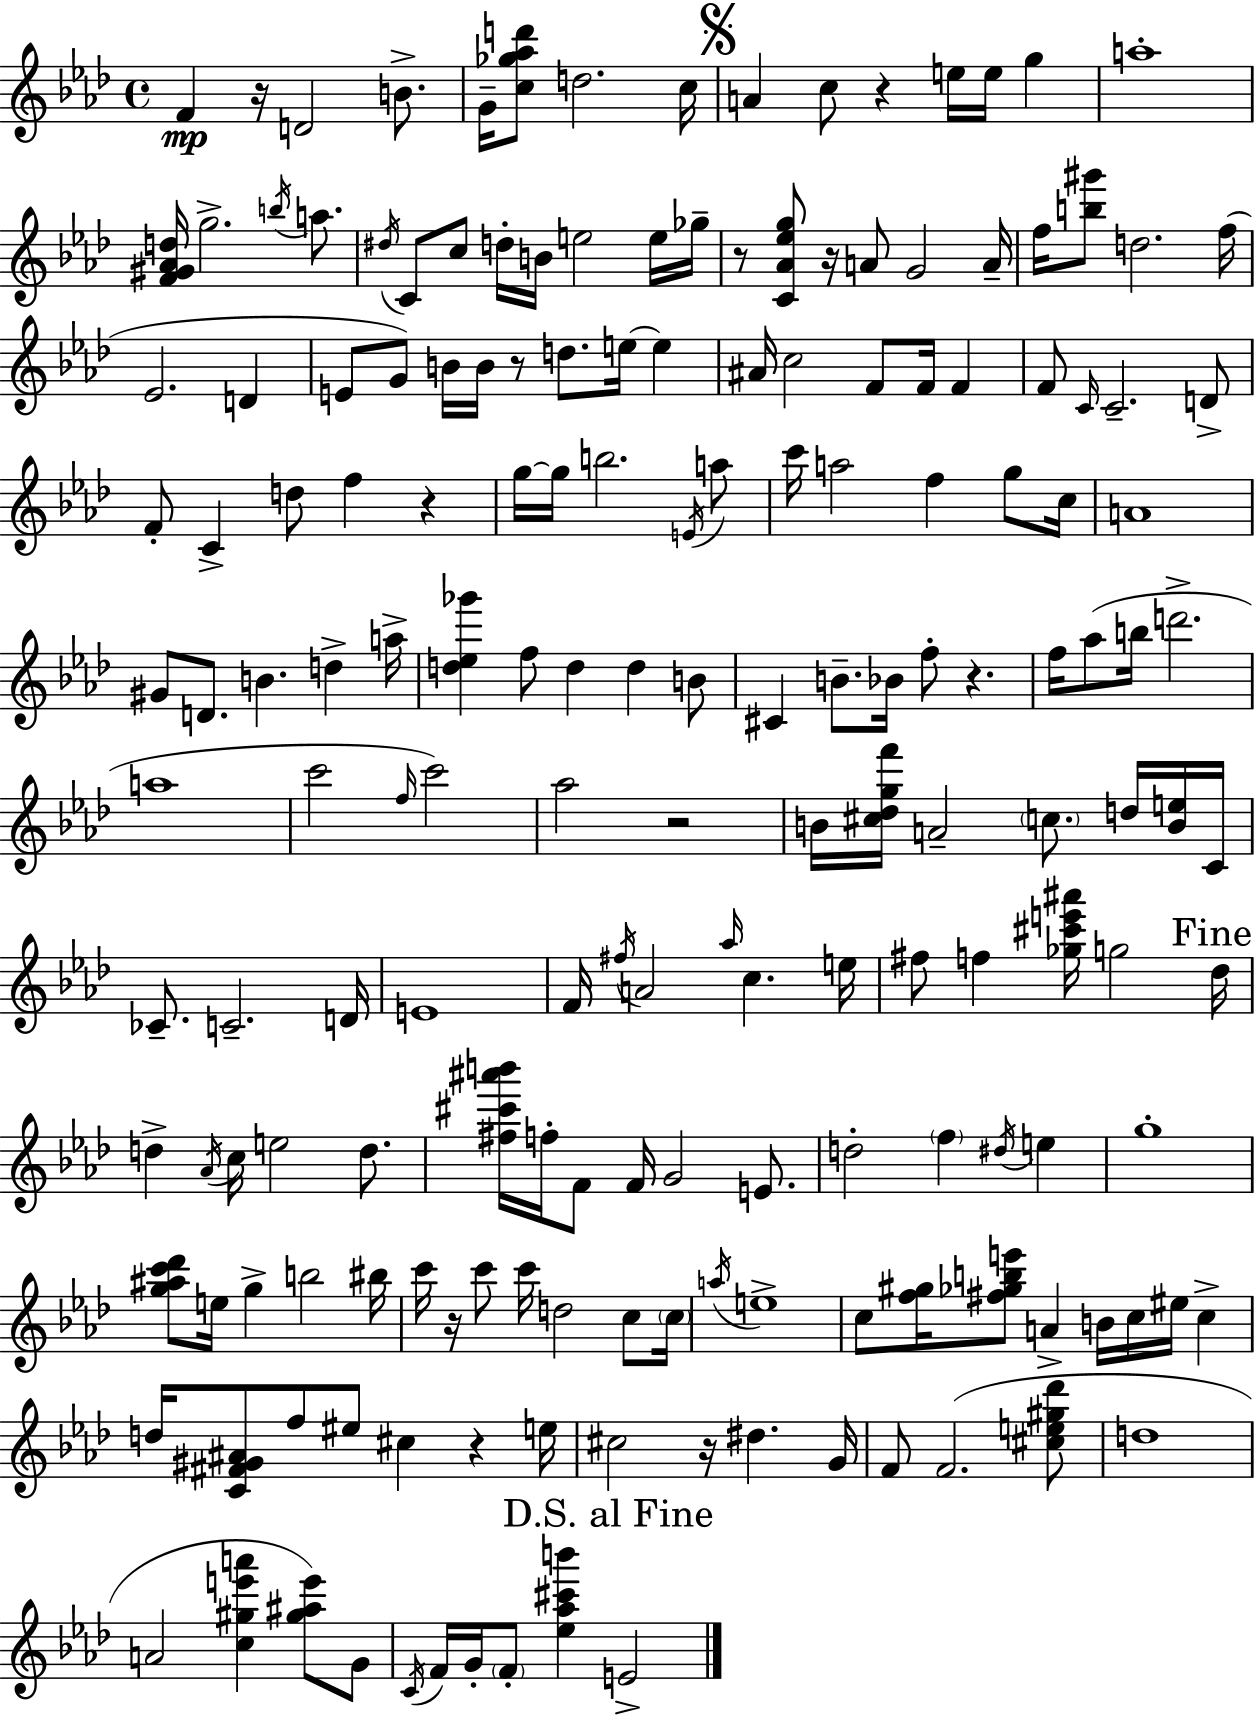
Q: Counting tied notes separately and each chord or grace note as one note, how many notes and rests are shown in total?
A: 182